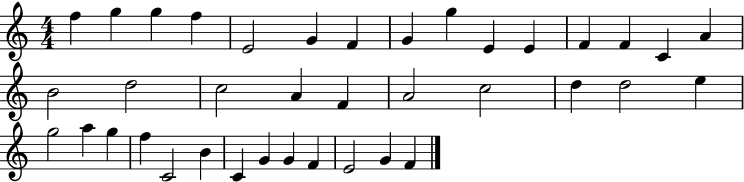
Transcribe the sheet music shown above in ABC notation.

X:1
T:
M:4/4
L:1/8
K:C
f2 g2 g2 f2 | E4 G2 F2 | G2 g2 E2 E2 | F2 F2 C2 A2 |
B4 d4 | c4 A2 F2 | A4 c4 | d2 d4 e2 |
g4 a2 g2 | f2 C4 B2 | C2 G2 G2 F2 | E4 G2 F2 |]